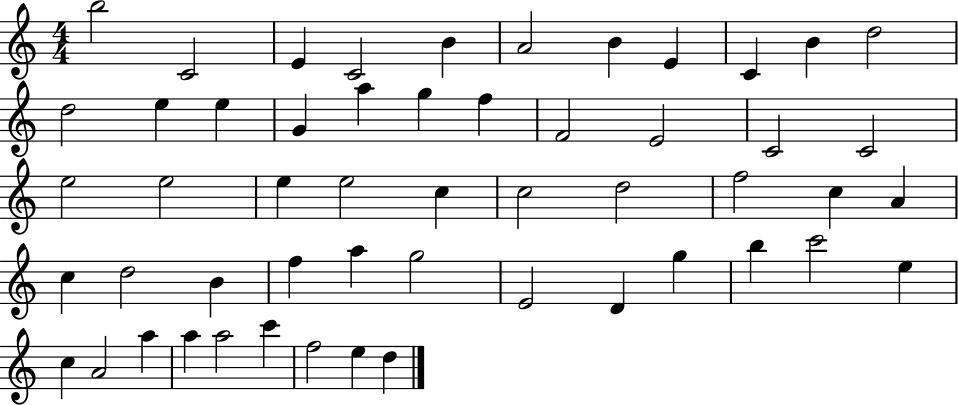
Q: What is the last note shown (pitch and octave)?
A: D5